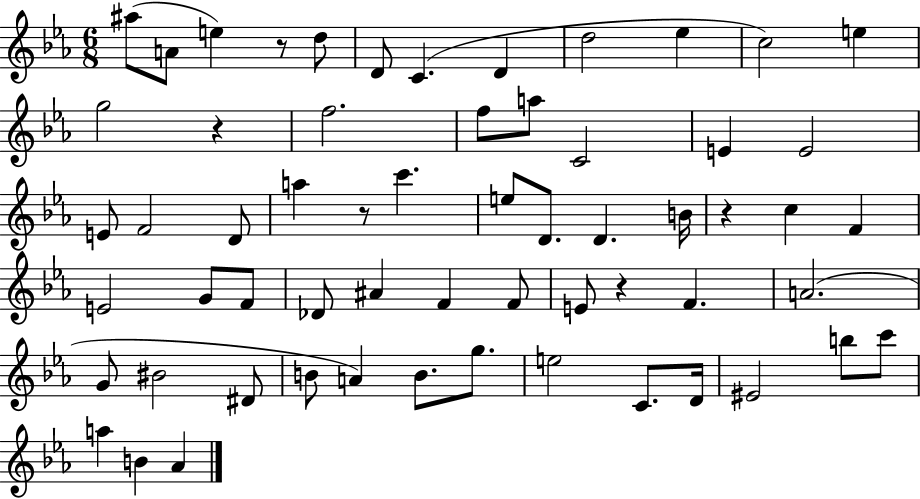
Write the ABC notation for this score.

X:1
T:
M:6/8
L:1/8
K:Eb
(^a =A =e2) z d | D (C3 D2 | d4 e2 | c4) =e2 |
g4 z2 | f6 | f =a C4 | =E2 =E4 |
=E F4 D | =a2 z c'3 | =e D3/2 D3 =B/2 | z2 c2 F2 |
=E4 G F | _D ^A2 F2 F | =E z2 F3 | (=A6 |
G ^B4 ^D | =B =A2) =B3/2 g3/2 | =e4 C3/2 D/2 | ^E4 =b c' |
=a2 =B2 _A2 |]